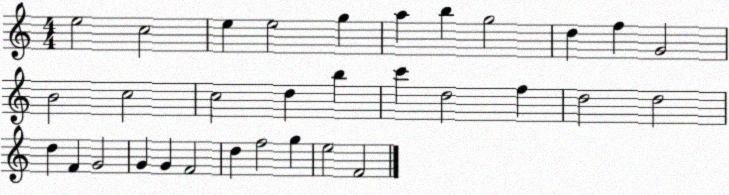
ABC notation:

X:1
T:
M:4/4
L:1/8
K:C
e4 c4 | e2 e4 g2 | a2 b2 g4 | d2 f2 G4 |
B4 c4 | c4 d2 b2 | c'2 d4 f2 | d4 d4 |
d2 F2 G4 | G2 G2 F4 | d2 f4 g2 | e4 F4 |]